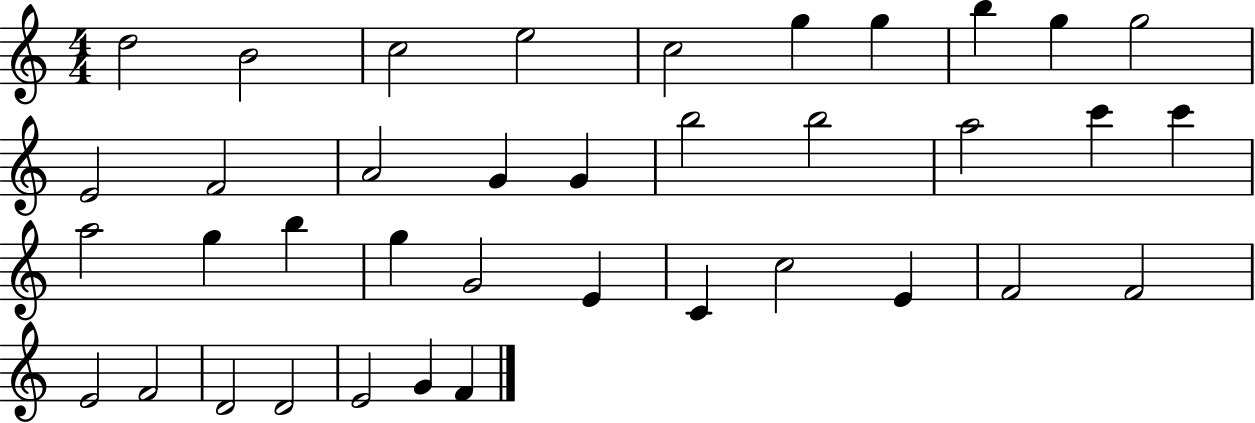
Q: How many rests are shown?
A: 0